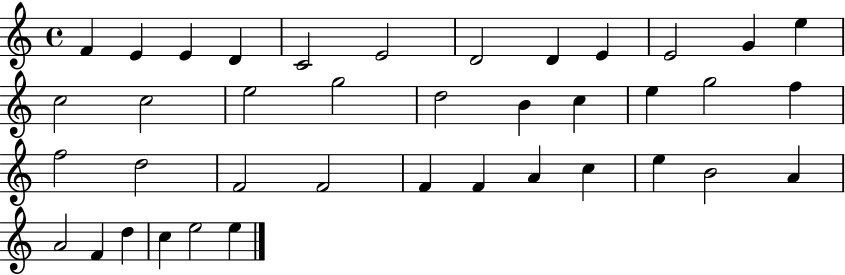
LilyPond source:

{
  \clef treble
  \time 4/4
  \defaultTimeSignature
  \key c \major
  f'4 e'4 e'4 d'4 | c'2 e'2 | d'2 d'4 e'4 | e'2 g'4 e''4 | \break c''2 c''2 | e''2 g''2 | d''2 b'4 c''4 | e''4 g''2 f''4 | \break f''2 d''2 | f'2 f'2 | f'4 f'4 a'4 c''4 | e''4 b'2 a'4 | \break a'2 f'4 d''4 | c''4 e''2 e''4 | \bar "|."
}